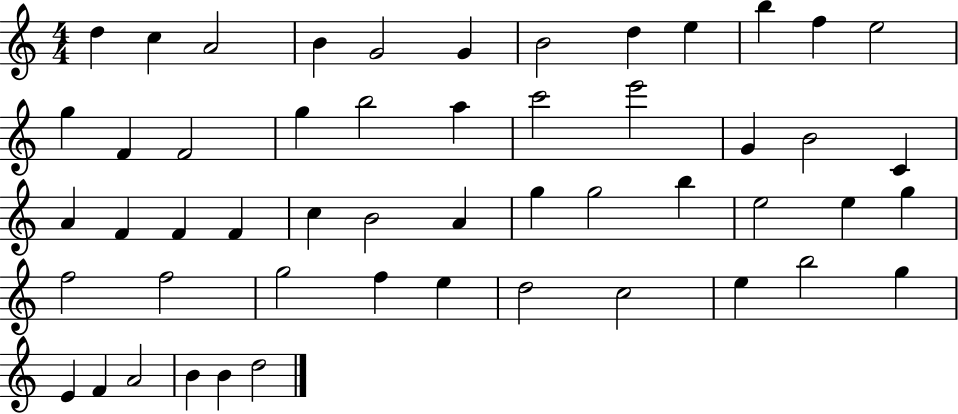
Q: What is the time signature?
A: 4/4